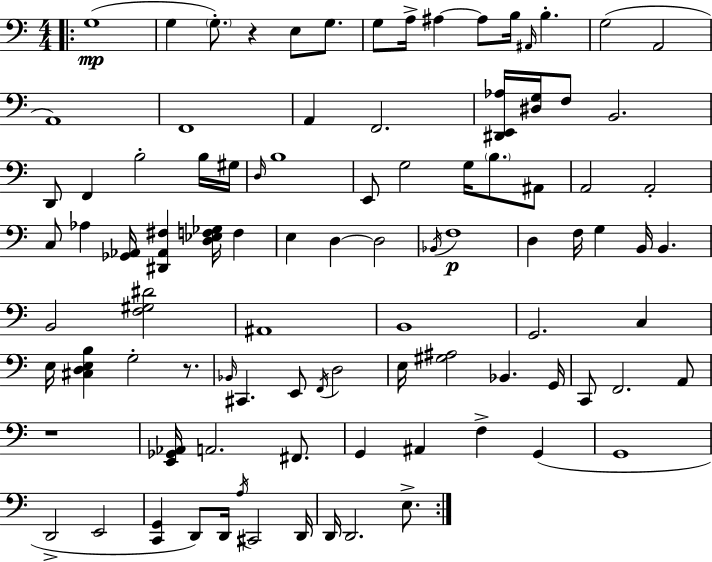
G3/w G3/q G3/e. R/q E3/e G3/e. G3/e A3/s A#3/q A#3/e B3/s {A#2/s} B3/q. G3/h A2/h A2/w F2/w A2/q F2/h. [D#2,E2,Ab3]/s [D#3,G3]/s F3/e B2/h. D2/e F2/q B3/h B3/s G#3/s {D3/s} B3/w E2/e G3/h G3/s B3/e. A#2/e A2/h A2/h C3/e Ab3/q [Gb2,Ab2]/s [D#2,Ab2,F#3]/q [D3,Eb3,F3,Gb3]/s F3/q E3/q D3/q D3/h {Bb2/s} F3/w D3/q F3/s G3/q B2/s B2/q. B2/h [F3,G#3,D#4]/h A#2/w B2/w G2/h. C3/q E3/s [C#3,D3,E3,B3]/q G3/h R/e. {Bb2/s} C#2/q. E2/e {F2/s} D3/h E3/s [G#3,A#3]/h Bb2/q. G2/s C2/e F2/h. A2/e R/w [E2,Gb2,Ab2]/s A2/h. F#2/e. G2/q A#2/q F3/q G2/q G2/w D2/h E2/h [C2,G2]/q D2/e D2/s {A3/s} C#2/h D2/s D2/s D2/h. E3/e.